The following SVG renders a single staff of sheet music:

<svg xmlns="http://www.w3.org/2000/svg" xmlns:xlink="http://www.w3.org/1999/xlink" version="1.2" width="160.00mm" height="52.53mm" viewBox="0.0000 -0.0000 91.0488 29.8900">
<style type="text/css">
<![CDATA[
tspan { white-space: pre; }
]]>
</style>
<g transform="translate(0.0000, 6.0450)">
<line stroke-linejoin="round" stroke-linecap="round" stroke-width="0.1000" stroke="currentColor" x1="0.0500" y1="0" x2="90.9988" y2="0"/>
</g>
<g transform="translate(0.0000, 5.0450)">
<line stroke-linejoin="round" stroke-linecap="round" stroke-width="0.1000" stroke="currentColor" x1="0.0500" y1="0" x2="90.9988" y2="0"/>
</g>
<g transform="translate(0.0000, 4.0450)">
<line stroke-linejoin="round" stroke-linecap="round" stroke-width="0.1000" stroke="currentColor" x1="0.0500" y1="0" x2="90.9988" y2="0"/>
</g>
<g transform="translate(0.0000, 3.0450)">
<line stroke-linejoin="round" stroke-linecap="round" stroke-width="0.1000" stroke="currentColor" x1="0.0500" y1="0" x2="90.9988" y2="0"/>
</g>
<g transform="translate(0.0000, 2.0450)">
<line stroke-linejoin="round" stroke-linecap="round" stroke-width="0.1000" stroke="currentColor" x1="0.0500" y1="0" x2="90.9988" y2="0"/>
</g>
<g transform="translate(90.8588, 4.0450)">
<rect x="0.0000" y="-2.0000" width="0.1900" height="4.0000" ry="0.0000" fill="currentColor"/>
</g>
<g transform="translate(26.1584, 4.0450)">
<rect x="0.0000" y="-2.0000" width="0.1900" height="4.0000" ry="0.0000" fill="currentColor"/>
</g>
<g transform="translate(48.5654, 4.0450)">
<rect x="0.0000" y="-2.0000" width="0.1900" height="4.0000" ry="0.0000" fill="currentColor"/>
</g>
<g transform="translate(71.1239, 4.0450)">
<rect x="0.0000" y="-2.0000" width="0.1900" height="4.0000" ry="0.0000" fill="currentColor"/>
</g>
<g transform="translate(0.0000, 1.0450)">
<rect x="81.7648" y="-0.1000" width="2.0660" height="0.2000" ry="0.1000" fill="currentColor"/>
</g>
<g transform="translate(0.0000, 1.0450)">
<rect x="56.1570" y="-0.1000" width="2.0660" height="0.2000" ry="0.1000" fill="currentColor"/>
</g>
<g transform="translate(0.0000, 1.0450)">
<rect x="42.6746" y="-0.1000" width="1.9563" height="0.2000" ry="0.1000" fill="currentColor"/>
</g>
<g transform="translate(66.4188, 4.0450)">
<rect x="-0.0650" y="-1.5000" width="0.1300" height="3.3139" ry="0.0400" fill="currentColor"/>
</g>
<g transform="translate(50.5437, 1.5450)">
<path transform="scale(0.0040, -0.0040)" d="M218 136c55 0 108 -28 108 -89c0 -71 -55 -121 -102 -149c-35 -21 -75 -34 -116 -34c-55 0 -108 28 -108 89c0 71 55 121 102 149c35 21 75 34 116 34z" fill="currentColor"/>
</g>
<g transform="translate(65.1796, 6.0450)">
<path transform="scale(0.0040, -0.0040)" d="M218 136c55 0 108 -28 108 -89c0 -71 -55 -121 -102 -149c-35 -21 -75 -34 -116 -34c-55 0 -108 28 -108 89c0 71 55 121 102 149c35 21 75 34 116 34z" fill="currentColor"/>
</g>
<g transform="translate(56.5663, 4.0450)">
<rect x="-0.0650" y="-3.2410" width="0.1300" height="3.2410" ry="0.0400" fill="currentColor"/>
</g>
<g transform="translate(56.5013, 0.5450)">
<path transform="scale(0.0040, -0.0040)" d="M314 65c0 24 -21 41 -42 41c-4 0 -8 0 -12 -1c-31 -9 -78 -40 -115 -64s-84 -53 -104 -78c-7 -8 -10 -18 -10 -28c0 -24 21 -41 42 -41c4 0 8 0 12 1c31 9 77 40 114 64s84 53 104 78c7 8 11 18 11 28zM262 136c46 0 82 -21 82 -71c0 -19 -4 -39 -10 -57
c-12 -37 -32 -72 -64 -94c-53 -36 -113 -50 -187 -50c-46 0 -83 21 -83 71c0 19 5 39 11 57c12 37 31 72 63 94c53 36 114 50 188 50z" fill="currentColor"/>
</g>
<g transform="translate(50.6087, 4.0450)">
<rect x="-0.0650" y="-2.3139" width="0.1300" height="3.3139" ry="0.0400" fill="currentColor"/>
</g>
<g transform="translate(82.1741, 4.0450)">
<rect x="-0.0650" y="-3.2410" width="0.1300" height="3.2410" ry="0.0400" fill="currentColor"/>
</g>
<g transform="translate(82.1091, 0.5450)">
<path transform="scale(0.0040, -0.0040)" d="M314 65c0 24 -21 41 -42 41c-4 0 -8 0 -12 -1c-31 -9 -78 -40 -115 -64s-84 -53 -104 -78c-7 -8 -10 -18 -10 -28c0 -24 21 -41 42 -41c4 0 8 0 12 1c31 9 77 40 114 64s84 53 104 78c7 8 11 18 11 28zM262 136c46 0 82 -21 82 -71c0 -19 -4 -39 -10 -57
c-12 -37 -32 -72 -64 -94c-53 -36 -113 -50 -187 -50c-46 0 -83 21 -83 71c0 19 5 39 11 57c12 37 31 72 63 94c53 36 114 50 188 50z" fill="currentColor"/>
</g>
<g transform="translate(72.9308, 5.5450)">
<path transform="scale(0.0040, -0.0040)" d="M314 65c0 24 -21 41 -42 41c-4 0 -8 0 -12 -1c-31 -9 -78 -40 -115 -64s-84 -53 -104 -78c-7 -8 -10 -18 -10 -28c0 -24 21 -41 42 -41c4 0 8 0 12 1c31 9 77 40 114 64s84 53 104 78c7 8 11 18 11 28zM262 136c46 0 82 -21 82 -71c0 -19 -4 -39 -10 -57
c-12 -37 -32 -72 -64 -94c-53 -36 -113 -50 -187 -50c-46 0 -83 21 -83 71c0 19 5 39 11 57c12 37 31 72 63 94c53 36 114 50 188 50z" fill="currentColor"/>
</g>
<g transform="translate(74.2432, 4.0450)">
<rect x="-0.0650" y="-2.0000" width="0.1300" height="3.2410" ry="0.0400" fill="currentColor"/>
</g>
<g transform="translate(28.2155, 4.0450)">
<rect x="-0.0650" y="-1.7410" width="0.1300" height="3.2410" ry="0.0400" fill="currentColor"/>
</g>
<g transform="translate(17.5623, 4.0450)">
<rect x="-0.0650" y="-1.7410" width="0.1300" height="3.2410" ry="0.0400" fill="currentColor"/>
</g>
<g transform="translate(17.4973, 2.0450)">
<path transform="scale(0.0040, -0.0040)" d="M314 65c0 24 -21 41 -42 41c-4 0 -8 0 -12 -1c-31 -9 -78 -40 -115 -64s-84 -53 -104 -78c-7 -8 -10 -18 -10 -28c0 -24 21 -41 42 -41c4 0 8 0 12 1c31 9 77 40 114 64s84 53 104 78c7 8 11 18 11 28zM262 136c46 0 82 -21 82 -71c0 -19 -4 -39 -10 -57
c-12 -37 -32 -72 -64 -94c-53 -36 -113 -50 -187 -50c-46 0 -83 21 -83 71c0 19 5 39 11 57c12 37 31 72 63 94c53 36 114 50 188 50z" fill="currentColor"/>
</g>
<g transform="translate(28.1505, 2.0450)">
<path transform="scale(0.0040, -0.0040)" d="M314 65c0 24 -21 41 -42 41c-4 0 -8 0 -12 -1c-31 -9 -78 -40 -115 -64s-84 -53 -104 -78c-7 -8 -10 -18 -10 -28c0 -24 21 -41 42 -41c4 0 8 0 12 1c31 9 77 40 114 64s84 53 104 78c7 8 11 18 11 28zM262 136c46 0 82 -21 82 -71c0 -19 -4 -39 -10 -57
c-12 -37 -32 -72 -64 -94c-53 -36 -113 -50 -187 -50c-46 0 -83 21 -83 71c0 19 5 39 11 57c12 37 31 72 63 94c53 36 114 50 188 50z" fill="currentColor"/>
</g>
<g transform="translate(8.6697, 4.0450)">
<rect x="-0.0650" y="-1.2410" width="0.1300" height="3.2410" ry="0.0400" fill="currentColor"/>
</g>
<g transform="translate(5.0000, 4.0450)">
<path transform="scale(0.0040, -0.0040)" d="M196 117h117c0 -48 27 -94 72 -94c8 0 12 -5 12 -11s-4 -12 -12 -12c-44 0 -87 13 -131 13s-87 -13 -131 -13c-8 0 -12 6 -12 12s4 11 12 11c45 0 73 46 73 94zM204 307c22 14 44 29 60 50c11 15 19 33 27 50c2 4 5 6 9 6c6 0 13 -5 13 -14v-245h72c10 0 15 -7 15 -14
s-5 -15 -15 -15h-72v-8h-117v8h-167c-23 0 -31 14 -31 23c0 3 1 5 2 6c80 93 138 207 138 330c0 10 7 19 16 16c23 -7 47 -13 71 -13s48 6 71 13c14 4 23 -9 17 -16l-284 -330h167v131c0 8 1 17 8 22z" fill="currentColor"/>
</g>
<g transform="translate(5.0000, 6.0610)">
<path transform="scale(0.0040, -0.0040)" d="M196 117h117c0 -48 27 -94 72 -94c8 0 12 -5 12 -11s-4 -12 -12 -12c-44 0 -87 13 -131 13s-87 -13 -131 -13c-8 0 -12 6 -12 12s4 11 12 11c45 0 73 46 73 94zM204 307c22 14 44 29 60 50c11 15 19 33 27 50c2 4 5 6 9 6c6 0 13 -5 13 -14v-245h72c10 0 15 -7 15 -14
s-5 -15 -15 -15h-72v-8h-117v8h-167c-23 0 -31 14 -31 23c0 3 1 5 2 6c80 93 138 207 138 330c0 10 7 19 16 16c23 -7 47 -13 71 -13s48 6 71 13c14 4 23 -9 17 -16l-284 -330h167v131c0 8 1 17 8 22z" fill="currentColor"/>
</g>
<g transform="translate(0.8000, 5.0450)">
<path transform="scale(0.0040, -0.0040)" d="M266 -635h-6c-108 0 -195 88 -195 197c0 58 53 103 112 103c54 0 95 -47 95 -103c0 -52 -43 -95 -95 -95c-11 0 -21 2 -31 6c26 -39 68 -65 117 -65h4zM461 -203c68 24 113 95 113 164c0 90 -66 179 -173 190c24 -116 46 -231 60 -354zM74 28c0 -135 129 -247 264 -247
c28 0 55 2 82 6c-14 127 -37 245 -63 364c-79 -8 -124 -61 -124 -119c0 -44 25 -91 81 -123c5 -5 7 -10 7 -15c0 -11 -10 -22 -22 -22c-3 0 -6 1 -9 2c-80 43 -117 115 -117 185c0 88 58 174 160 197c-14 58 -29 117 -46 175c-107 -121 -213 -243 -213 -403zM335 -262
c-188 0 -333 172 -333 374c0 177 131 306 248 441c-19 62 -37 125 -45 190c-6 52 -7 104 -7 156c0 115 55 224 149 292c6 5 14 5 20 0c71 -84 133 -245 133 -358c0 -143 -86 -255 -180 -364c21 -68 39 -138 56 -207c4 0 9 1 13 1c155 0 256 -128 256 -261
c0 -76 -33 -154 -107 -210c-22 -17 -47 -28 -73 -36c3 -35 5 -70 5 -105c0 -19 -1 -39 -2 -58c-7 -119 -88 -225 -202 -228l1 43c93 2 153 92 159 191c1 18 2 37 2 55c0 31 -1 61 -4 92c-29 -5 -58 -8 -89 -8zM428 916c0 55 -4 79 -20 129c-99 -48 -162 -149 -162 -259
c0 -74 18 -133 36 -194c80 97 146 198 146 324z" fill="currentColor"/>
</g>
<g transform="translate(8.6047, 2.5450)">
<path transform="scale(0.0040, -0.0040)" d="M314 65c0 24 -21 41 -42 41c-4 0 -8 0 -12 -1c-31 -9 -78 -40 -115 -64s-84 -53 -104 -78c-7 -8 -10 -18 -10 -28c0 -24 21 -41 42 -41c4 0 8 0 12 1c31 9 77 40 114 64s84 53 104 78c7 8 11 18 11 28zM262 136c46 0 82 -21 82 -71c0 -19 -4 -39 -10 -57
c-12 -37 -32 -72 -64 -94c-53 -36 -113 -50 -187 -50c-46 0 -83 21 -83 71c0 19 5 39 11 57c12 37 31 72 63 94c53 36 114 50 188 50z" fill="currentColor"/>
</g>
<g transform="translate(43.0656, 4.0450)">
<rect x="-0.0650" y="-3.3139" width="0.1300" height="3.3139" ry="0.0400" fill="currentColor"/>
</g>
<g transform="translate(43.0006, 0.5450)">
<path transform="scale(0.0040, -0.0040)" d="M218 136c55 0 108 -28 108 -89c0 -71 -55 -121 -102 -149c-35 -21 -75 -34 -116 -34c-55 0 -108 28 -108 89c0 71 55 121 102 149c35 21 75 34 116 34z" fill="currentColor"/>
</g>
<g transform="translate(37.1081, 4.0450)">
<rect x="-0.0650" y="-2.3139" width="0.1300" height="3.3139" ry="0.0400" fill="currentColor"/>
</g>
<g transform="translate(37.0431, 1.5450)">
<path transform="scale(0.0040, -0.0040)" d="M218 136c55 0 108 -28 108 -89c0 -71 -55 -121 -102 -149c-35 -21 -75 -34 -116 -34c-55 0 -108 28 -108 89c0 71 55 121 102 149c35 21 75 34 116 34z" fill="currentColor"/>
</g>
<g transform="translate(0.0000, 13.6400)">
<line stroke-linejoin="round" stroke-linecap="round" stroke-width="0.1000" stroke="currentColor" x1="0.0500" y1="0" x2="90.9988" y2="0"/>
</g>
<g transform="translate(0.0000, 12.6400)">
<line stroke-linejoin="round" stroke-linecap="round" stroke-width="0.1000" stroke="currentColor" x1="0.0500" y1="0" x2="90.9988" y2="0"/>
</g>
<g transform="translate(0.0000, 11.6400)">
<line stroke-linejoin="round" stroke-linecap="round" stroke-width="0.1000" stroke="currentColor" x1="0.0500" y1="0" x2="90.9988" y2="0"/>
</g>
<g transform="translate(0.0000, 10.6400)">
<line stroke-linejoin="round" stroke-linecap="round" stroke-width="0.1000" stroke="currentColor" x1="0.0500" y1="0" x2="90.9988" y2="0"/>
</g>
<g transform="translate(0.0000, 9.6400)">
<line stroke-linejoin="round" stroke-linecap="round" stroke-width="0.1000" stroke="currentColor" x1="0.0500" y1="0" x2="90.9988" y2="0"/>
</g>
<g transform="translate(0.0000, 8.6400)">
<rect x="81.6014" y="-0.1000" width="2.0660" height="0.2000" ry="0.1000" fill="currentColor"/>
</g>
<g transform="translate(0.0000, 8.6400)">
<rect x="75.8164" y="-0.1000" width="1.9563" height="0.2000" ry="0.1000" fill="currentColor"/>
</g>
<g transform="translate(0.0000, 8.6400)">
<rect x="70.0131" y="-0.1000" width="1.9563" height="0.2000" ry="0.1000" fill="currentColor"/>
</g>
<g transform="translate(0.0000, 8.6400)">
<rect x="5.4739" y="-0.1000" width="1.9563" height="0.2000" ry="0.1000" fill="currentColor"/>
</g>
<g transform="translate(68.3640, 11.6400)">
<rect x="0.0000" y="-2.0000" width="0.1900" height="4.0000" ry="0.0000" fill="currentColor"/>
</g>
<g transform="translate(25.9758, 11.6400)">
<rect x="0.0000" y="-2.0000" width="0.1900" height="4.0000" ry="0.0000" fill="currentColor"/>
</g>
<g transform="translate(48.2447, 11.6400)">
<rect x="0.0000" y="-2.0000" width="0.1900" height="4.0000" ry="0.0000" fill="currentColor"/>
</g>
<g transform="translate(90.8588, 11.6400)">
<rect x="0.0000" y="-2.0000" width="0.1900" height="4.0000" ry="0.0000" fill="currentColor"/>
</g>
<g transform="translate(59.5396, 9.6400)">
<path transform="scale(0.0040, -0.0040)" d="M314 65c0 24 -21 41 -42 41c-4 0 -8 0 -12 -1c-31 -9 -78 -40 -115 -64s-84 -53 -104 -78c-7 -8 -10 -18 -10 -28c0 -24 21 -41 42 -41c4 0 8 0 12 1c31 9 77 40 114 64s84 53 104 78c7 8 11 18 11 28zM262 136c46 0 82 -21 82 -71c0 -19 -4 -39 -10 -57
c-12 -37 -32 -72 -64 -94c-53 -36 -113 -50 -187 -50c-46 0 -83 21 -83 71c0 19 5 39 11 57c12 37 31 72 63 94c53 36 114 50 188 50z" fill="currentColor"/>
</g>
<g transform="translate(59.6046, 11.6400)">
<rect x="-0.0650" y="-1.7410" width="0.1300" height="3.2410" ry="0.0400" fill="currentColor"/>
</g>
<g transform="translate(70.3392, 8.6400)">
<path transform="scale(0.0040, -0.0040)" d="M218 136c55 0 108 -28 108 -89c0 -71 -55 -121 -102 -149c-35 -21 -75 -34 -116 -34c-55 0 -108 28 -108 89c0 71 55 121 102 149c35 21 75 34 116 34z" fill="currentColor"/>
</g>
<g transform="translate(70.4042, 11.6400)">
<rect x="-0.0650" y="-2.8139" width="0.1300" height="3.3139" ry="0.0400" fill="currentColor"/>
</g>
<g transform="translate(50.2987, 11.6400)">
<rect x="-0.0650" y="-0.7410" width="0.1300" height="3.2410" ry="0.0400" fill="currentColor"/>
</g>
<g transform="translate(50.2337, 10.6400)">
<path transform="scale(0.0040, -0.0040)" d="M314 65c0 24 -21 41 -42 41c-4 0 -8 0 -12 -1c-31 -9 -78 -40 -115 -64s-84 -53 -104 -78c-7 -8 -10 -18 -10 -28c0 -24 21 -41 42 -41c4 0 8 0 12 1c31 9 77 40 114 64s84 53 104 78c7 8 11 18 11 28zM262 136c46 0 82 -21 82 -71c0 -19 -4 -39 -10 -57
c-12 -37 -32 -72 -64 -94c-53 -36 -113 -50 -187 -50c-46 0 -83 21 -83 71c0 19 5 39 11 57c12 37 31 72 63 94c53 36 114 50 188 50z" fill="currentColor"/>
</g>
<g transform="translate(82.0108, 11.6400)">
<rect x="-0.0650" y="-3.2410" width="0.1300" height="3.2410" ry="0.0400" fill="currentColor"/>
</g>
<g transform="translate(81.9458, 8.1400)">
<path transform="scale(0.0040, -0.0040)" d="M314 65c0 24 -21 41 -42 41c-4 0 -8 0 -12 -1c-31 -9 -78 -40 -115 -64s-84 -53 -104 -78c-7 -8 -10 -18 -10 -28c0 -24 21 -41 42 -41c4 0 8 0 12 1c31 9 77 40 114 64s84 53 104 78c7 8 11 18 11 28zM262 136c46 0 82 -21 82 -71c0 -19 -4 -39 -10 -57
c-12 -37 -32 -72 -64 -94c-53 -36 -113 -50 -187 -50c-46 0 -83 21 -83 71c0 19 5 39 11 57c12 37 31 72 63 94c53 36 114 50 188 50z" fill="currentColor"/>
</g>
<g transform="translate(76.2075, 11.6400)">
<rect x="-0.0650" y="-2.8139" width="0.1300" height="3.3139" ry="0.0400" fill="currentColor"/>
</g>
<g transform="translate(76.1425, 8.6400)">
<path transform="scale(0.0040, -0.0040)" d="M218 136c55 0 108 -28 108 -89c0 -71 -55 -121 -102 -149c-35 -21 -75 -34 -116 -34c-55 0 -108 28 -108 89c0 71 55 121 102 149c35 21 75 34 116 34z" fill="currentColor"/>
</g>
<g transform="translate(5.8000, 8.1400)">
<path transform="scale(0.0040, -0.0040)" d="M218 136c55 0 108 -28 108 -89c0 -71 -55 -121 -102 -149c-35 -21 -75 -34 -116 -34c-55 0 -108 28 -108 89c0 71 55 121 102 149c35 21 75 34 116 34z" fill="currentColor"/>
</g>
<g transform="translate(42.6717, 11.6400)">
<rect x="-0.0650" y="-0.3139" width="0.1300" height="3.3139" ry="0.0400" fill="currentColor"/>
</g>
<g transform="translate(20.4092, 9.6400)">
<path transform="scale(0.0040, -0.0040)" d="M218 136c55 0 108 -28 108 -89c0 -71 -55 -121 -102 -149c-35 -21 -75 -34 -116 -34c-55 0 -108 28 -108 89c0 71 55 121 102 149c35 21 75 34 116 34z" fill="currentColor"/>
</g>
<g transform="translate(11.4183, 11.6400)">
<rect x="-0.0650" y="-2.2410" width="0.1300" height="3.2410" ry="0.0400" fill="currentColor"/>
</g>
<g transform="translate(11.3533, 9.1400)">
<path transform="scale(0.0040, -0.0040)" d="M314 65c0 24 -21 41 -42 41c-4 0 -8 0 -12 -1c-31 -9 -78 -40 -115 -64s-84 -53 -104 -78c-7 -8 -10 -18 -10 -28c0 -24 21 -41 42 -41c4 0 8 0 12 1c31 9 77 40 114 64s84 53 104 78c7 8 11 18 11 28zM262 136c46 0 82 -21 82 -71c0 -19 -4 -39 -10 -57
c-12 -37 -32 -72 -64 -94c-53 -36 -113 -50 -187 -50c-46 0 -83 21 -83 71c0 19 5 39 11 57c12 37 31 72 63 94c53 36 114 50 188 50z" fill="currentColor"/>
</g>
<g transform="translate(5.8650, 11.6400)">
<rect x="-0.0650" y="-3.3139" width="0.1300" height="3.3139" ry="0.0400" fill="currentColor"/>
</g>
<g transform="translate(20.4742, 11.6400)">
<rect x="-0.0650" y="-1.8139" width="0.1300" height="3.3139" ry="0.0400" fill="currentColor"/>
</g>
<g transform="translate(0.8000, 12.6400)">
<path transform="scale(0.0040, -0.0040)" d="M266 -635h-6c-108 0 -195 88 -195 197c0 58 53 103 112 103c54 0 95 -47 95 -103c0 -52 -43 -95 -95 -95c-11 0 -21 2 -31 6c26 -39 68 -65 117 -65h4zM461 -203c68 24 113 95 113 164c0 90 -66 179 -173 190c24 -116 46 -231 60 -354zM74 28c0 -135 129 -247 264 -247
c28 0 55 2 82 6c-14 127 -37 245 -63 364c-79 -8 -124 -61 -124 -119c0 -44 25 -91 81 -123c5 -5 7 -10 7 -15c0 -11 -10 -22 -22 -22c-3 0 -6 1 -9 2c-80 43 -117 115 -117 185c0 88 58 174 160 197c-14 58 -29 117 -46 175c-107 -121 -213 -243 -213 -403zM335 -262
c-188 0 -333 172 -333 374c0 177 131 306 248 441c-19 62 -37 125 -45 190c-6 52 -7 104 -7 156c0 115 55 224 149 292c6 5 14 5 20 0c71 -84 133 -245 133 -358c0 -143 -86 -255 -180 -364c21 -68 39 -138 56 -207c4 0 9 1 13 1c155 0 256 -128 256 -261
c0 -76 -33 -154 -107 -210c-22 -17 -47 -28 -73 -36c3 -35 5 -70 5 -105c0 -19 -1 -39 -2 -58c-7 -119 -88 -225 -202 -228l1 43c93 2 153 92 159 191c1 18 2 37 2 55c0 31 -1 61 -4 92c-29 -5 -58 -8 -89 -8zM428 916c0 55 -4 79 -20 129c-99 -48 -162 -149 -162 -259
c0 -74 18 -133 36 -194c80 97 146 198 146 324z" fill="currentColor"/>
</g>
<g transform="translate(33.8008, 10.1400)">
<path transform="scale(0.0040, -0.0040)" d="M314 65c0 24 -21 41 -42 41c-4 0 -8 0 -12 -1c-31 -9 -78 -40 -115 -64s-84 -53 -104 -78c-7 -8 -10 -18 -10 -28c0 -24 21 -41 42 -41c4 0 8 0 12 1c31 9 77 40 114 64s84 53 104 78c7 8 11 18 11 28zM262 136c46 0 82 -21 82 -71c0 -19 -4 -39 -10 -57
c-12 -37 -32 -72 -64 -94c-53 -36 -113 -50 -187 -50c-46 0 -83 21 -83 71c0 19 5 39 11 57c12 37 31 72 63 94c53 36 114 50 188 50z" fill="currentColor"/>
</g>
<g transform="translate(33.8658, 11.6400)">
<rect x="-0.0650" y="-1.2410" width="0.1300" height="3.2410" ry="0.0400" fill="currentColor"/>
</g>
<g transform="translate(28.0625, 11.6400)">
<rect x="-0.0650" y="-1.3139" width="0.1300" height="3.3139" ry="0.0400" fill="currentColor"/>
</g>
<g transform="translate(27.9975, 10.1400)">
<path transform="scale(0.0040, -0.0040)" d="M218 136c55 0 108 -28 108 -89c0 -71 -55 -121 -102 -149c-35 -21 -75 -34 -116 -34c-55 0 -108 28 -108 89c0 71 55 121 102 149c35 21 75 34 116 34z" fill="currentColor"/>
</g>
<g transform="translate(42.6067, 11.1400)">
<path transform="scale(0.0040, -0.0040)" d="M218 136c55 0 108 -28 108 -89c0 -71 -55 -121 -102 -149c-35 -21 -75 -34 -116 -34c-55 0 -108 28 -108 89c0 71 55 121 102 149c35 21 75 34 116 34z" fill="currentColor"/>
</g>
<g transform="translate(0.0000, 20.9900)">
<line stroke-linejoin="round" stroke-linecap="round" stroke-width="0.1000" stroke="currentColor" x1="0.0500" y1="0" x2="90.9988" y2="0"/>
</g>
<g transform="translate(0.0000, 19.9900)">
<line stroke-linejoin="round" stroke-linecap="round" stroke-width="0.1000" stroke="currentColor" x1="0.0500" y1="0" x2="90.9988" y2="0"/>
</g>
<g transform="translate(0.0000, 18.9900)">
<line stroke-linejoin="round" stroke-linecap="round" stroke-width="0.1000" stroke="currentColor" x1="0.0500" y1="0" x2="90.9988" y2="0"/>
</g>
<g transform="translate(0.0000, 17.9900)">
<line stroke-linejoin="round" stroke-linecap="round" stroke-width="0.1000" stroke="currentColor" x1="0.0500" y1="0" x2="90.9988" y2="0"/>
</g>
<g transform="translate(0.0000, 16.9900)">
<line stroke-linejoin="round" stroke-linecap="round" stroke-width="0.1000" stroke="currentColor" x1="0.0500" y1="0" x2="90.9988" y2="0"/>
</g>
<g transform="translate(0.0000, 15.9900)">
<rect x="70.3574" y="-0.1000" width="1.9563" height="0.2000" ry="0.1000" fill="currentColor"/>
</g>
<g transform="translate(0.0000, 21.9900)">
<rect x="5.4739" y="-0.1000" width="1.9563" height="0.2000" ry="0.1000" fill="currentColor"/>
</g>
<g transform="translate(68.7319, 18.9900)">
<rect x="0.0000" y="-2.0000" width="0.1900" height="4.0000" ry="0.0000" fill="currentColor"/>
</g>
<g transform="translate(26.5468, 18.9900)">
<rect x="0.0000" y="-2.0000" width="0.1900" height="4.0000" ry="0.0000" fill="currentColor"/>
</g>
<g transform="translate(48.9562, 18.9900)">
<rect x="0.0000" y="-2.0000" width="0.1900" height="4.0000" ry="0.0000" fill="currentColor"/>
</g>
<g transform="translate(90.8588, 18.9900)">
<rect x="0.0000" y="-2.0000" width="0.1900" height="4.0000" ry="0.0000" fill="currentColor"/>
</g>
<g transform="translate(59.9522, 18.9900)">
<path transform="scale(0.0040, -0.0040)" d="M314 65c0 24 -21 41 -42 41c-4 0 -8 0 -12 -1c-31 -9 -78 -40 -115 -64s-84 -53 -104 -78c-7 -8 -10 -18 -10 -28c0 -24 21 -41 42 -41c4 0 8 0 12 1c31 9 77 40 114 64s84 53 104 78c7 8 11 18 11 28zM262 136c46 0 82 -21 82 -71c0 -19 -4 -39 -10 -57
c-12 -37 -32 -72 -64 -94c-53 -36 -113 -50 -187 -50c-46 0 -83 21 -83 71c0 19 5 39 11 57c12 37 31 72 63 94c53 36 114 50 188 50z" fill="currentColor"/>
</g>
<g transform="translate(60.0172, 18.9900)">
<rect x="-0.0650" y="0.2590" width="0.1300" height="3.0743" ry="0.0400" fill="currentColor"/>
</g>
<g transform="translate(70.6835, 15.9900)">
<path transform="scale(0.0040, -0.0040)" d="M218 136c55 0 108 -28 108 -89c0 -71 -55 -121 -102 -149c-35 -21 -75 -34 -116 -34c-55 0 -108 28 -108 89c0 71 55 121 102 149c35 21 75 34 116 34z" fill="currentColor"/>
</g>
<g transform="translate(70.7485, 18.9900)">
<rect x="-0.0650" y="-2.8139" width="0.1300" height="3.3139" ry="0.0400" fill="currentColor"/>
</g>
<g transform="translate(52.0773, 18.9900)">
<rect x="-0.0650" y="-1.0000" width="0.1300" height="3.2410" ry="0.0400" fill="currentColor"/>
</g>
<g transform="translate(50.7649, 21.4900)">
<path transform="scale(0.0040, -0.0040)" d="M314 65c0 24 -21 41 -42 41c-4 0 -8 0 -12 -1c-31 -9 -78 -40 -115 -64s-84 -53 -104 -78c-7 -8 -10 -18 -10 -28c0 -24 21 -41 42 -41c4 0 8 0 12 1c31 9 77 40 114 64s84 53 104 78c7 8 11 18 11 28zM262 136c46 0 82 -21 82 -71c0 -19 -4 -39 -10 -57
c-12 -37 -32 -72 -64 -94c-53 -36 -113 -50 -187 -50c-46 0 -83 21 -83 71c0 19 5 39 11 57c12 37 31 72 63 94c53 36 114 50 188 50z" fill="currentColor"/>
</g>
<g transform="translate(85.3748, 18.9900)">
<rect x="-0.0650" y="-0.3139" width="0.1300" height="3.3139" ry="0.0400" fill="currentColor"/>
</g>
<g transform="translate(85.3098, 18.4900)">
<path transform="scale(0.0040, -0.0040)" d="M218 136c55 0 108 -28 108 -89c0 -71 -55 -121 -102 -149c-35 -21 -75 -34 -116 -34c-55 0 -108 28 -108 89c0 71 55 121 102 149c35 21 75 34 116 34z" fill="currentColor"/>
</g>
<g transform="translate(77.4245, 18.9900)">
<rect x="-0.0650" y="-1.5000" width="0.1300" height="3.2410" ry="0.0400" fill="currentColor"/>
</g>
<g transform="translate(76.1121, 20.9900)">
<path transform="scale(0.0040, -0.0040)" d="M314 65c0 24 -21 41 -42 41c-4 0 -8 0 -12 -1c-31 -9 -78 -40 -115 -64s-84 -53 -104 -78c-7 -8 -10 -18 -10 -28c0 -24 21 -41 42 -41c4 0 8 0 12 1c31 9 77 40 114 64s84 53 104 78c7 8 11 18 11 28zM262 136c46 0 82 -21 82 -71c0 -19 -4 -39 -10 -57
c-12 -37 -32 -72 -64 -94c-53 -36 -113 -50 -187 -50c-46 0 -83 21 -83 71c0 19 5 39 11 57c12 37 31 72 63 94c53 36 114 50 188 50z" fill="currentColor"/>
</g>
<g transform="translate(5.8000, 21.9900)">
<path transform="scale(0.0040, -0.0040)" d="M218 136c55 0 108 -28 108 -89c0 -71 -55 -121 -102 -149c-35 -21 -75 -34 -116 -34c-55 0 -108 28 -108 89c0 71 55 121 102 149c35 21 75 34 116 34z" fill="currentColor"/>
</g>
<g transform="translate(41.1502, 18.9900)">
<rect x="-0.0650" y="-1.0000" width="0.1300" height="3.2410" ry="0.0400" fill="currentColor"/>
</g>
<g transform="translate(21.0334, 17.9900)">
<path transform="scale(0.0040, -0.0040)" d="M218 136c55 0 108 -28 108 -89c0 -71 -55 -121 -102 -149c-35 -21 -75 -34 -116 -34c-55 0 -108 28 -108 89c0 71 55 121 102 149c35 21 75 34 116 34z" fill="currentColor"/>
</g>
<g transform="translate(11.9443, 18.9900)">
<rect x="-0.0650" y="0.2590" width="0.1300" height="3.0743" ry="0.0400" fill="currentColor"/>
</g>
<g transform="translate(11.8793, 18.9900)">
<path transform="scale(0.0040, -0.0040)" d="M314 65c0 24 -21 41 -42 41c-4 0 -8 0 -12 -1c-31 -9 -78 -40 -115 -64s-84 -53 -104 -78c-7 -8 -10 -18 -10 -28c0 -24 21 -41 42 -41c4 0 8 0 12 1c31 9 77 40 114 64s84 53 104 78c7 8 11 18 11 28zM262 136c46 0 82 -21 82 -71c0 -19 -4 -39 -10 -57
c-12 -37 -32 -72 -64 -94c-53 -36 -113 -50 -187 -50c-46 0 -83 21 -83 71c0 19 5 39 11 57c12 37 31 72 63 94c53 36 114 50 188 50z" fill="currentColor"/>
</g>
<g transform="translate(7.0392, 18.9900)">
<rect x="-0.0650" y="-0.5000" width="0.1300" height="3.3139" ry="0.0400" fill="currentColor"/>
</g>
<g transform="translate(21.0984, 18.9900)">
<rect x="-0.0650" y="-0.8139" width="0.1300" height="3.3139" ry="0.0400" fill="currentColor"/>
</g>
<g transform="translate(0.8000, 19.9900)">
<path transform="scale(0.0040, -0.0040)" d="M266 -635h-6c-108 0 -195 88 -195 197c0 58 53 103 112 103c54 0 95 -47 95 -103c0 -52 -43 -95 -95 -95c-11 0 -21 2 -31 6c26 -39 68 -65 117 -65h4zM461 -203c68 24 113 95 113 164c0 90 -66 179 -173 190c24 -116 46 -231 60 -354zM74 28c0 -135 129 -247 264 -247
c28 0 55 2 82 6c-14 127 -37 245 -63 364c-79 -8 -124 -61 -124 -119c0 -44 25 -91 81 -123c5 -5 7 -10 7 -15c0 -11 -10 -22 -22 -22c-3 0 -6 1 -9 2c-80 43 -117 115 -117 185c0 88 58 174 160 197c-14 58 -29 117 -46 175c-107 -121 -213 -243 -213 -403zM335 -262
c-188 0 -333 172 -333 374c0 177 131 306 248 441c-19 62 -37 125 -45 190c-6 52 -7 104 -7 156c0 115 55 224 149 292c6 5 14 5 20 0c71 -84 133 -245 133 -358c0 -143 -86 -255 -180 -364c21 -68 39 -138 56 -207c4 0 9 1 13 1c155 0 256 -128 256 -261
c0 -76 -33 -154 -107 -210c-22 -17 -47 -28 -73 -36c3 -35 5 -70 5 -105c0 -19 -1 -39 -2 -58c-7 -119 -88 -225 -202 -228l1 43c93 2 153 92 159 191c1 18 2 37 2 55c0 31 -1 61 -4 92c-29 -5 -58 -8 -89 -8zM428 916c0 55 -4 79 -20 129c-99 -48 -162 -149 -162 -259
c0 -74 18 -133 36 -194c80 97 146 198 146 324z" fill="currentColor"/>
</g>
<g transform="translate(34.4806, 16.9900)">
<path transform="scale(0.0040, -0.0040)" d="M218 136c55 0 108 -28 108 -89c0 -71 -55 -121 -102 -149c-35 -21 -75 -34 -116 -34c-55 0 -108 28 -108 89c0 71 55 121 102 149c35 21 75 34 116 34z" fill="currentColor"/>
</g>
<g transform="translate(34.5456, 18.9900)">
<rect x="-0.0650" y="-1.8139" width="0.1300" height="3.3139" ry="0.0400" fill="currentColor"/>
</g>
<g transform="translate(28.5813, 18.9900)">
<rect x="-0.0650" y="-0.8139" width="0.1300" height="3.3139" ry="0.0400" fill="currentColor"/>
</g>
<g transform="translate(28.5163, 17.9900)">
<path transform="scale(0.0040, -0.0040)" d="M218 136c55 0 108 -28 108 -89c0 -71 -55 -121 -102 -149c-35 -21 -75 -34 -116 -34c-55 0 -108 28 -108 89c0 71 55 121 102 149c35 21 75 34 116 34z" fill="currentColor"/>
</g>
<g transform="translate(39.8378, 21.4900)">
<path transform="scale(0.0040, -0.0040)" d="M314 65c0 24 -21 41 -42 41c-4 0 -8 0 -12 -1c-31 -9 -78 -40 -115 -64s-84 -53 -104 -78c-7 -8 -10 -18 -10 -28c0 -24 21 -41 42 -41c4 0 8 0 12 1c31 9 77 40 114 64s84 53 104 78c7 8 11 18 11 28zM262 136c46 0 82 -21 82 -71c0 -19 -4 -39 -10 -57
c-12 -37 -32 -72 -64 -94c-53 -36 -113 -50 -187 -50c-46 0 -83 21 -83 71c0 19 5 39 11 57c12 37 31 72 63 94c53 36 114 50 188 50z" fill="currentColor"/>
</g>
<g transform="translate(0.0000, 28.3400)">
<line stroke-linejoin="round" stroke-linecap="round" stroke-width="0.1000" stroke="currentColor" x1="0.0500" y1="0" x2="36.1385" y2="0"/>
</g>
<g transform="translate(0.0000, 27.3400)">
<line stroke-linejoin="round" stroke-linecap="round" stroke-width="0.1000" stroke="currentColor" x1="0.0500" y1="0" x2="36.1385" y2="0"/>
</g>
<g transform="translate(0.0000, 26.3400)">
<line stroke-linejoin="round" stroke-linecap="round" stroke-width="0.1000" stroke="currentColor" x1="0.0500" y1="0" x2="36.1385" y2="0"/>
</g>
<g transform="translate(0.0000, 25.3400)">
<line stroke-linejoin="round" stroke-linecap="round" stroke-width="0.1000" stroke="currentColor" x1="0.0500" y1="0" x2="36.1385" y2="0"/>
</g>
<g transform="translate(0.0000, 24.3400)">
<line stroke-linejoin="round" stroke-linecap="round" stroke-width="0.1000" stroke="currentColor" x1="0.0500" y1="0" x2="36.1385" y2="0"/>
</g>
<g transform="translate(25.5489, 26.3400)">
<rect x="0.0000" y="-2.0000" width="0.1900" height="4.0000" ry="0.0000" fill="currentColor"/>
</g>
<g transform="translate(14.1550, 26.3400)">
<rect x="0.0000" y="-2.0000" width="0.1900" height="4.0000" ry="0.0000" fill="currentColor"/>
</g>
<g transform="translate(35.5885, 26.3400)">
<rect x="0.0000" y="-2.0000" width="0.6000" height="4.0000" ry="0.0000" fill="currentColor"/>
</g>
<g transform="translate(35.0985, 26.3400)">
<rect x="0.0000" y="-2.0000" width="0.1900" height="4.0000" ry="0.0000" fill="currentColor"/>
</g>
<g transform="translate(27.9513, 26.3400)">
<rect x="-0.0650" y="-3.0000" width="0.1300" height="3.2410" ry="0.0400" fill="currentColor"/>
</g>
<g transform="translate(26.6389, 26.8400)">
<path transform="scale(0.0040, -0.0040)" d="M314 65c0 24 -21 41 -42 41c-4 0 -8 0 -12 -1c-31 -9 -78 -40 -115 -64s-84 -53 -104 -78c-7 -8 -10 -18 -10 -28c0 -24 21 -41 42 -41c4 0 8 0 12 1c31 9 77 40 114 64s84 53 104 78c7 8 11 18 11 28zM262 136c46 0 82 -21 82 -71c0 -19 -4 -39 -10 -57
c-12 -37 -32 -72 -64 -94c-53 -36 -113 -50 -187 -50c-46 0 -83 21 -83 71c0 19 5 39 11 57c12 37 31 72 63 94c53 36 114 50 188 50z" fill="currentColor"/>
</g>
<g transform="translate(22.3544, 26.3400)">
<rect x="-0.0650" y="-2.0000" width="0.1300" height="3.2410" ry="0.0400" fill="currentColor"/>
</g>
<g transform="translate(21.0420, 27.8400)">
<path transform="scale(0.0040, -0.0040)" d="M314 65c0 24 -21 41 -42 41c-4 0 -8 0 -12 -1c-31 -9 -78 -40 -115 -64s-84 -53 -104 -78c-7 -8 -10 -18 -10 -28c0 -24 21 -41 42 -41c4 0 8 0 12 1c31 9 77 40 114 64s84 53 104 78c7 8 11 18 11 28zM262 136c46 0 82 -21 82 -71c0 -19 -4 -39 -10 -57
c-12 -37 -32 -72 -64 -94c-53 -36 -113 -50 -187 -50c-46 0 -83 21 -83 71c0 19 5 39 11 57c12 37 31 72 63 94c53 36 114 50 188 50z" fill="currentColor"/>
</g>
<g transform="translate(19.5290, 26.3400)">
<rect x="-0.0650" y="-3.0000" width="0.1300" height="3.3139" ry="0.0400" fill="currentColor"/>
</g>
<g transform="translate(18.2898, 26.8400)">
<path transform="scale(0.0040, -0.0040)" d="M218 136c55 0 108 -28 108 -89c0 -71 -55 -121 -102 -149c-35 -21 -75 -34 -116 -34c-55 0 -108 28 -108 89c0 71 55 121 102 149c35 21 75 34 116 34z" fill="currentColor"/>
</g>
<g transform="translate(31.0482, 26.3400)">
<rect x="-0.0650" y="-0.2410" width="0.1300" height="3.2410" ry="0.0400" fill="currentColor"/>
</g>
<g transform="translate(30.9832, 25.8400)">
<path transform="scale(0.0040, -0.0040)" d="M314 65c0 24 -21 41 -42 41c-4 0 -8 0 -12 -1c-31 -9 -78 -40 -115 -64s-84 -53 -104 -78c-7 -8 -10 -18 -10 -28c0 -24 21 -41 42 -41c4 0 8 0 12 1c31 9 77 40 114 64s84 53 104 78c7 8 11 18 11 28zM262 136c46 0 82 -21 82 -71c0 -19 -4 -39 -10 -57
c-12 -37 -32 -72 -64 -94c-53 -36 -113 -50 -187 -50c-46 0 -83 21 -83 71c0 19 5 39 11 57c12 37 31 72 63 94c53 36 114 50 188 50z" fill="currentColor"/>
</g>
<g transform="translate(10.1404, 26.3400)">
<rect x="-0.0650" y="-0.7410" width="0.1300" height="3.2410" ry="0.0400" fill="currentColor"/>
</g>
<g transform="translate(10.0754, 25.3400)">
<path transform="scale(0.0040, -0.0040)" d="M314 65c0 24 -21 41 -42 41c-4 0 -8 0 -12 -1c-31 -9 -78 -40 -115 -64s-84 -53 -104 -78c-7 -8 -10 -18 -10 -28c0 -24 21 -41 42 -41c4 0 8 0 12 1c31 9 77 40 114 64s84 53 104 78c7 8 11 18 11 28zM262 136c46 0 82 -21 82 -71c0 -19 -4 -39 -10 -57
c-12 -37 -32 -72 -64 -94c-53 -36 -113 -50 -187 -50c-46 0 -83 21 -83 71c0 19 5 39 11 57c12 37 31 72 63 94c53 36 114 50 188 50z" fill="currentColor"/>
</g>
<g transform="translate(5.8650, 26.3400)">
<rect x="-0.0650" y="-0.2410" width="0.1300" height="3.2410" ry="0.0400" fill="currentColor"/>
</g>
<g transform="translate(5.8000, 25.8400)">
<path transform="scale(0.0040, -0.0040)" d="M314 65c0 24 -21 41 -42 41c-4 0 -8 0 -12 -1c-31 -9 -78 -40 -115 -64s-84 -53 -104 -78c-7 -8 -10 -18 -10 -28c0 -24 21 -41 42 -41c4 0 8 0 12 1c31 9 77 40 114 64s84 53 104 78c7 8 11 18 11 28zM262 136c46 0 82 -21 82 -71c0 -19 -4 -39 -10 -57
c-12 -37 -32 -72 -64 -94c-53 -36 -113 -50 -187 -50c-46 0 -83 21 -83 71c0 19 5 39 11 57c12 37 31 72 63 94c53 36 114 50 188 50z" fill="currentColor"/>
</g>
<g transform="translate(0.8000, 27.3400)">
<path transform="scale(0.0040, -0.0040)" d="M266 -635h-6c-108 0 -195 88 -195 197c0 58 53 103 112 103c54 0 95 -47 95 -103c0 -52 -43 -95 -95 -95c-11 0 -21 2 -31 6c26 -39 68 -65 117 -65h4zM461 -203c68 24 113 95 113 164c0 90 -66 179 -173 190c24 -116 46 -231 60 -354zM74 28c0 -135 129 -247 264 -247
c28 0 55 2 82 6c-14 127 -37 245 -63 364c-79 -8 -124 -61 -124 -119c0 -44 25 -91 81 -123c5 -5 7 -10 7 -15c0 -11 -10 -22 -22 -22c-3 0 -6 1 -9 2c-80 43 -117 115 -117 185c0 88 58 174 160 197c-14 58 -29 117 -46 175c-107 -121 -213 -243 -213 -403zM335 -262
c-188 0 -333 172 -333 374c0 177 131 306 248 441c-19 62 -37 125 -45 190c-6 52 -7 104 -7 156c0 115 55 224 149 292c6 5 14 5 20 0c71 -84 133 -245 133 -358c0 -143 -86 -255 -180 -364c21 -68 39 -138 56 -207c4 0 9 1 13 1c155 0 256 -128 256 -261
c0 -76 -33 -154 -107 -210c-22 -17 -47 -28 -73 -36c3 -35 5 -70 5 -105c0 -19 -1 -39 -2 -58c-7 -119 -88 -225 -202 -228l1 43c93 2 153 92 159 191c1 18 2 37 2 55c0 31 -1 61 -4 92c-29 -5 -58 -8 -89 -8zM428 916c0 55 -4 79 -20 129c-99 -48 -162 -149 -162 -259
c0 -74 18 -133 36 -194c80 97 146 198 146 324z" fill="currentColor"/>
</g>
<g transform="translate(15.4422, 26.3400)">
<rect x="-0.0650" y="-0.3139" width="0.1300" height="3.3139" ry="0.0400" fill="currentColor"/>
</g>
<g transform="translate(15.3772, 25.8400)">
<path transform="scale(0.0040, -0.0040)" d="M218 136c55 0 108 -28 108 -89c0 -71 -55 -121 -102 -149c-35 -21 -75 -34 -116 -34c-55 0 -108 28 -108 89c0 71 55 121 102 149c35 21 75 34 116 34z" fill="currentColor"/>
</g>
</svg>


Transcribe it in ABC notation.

X:1
T:
M:4/4
L:1/8
K:C
e4 f4 | f4 g2 b2 | g2 b4 E2 | F4 b4 |
b2 g4 f2 | e2 e4 c2 | d4 f4 | a2 a2 b4 |
C2 B4 d2 | d2 f2 D4 | D4 B4 | a2 E4 c2 |
c4 d4 | c2 A2 F4 | A4 c4 |]